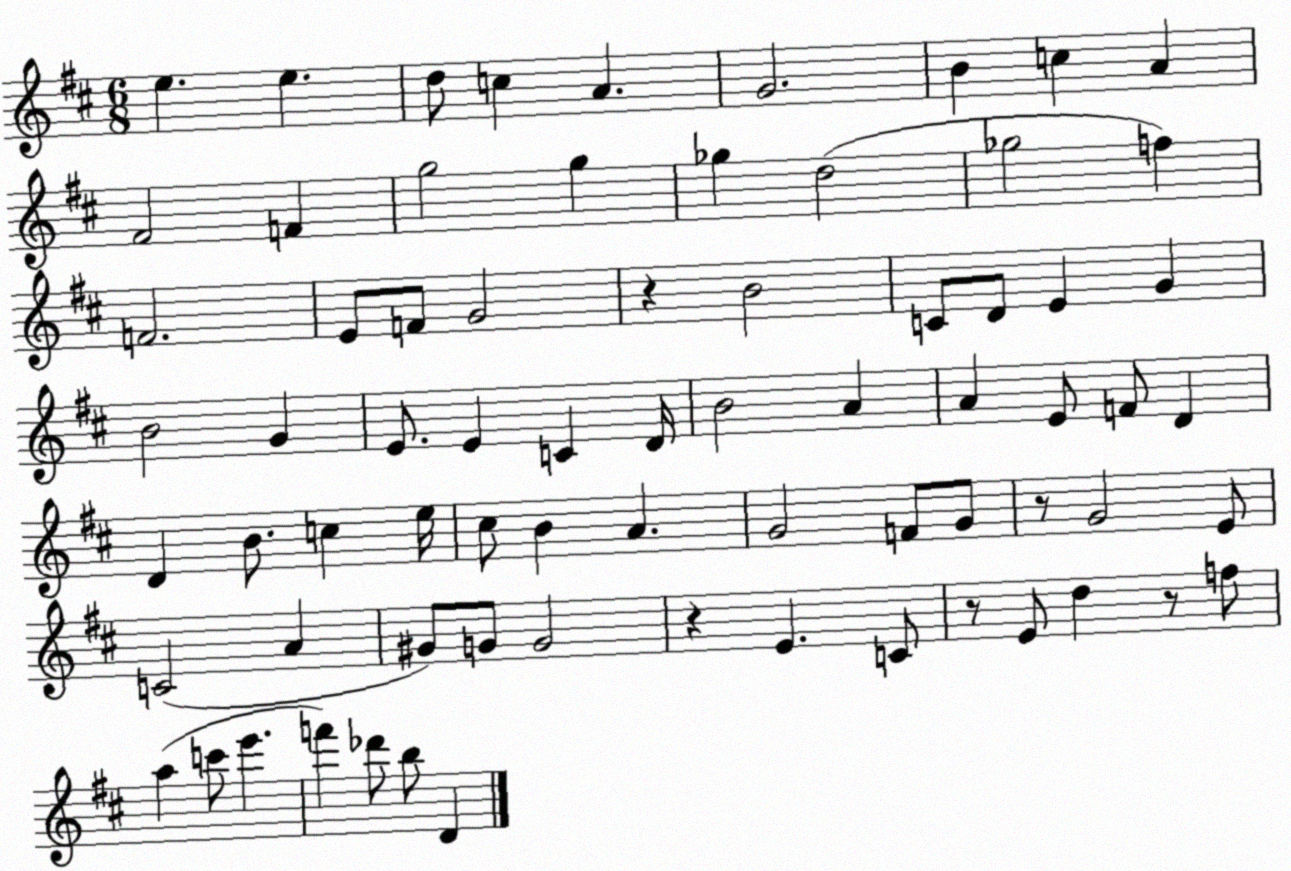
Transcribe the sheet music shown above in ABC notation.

X:1
T:
M:6/8
L:1/8
K:D
e3 e3 | d =c2 A3 | G6 | B2 =c2 A2 |
F4 =F2 | g4 g2 | _g2 (d4 | _g4 =f2) |
=F6 | E =F G4 | z2 B4 | =C D E2 G2 |
B4 G2 | E3/2 E2 =C2 D/2 | B4 A2 | A2 E =F D2 |
D2 B3/2 =c2 e/2 | c B2 A3 | G4 =F G | z G4 E |
(=C4 A2 | ^G) =G =G4 | z2 E3 =C | z E d2 z =f |
(a2 =c' e'3 | =f'2) _d' b =D2 |]